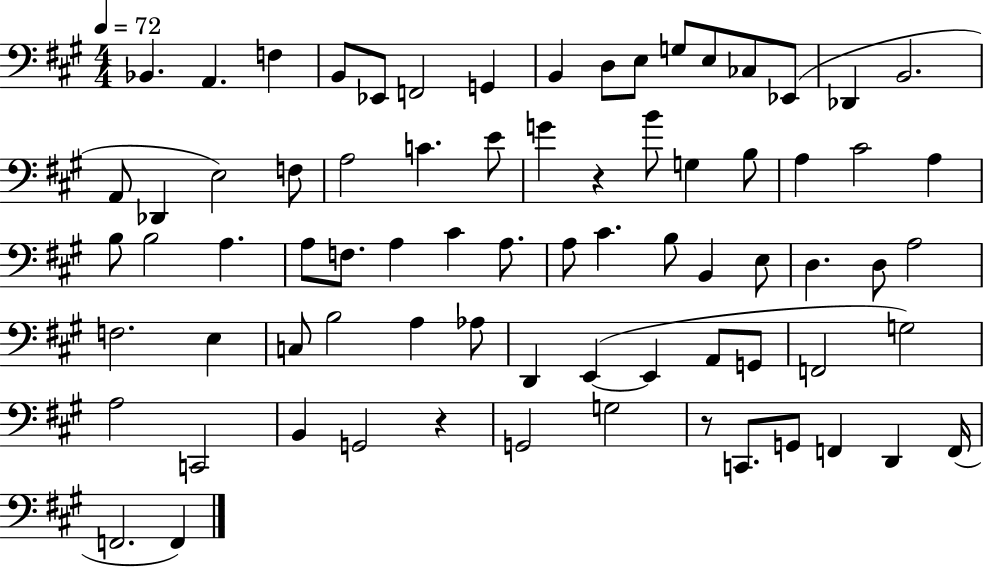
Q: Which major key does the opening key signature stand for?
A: A major